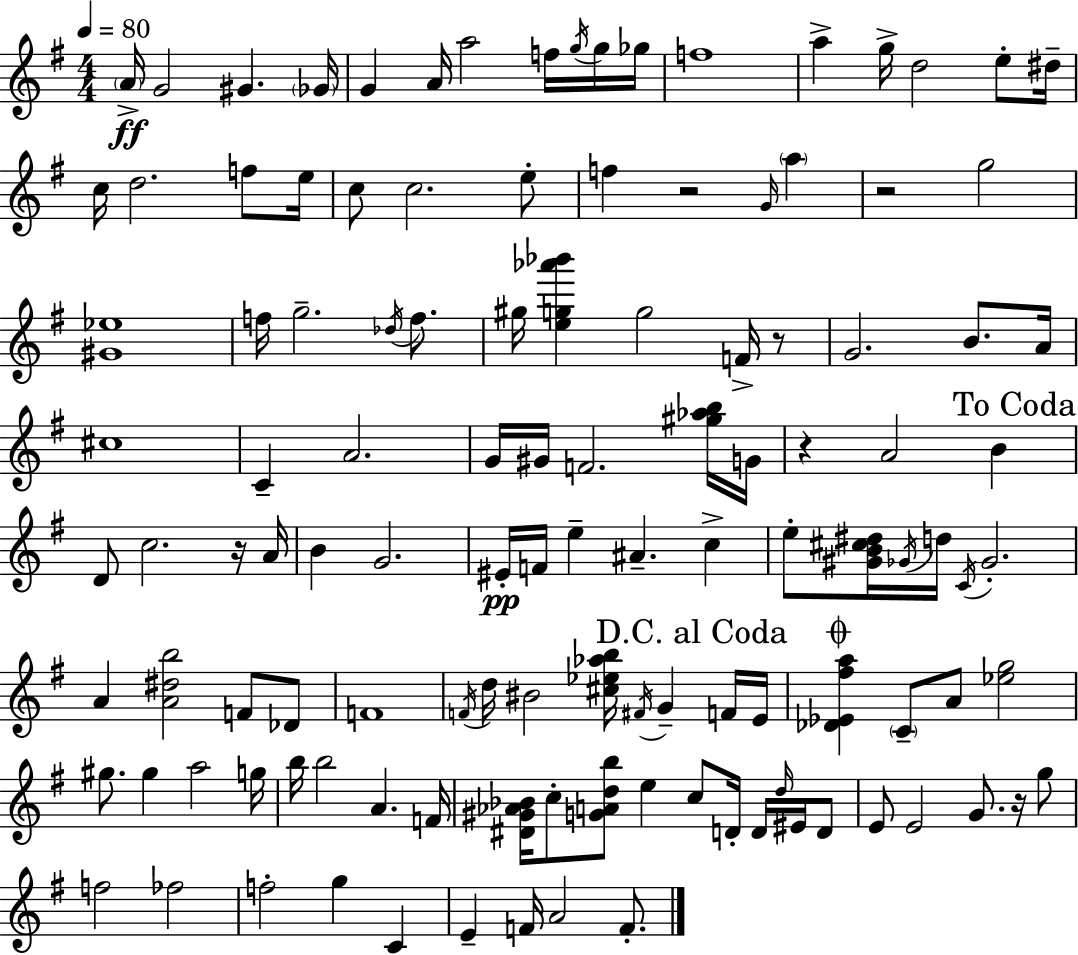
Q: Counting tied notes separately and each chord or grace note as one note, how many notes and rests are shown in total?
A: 120